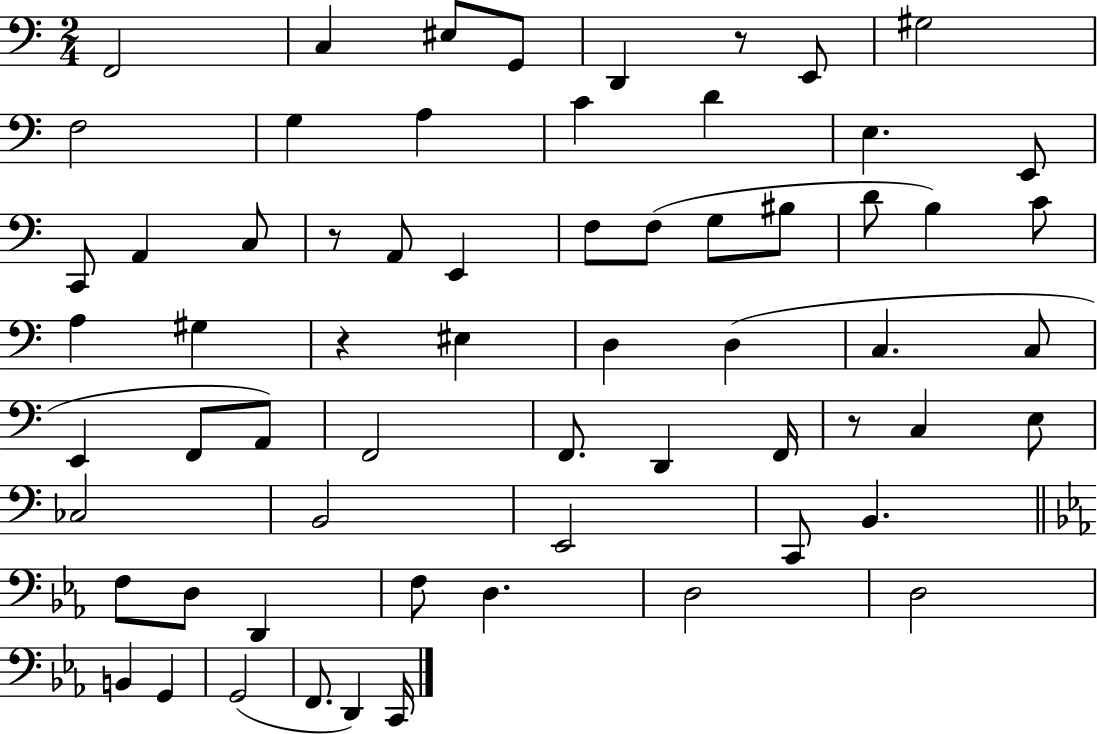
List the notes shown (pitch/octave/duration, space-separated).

F2/h C3/q E#3/e G2/e D2/q R/e E2/e G#3/h F3/h G3/q A3/q C4/q D4/q E3/q. E2/e C2/e A2/q C3/e R/e A2/e E2/q F3/e F3/e G3/e B#3/e D4/e B3/q C4/e A3/q G#3/q R/q E#3/q D3/q D3/q C3/q. C3/e E2/q F2/e A2/e F2/h F2/e. D2/q F2/s R/e C3/q E3/e Cb3/h B2/h E2/h C2/e B2/q. F3/e D3/e D2/q F3/e D3/q. D3/h D3/h B2/q G2/q G2/h F2/e. D2/q C2/s